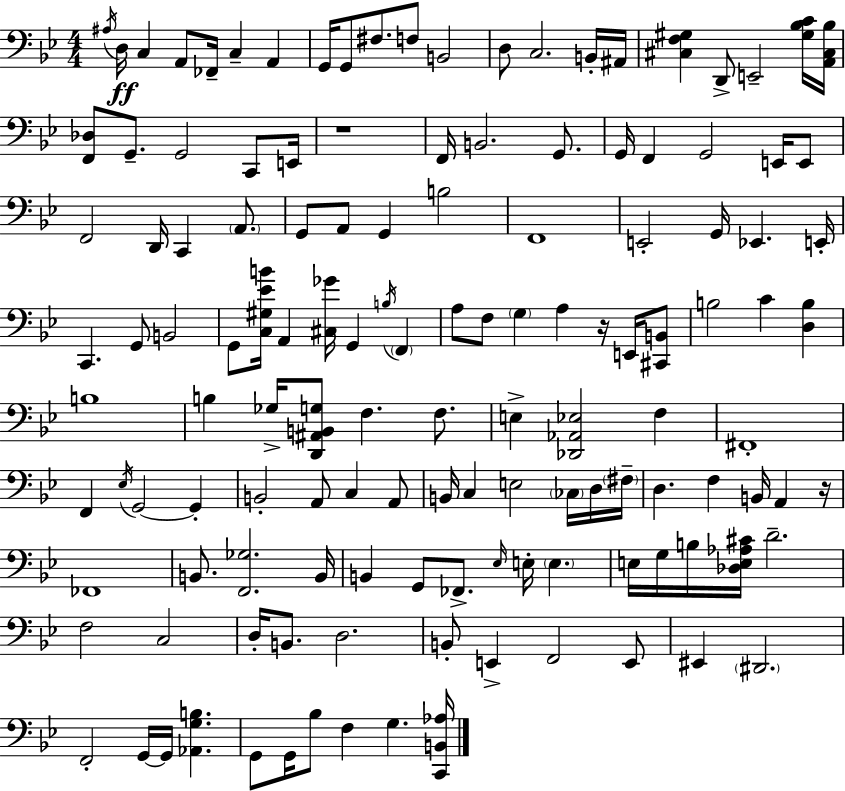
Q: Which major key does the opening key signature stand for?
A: Bb major